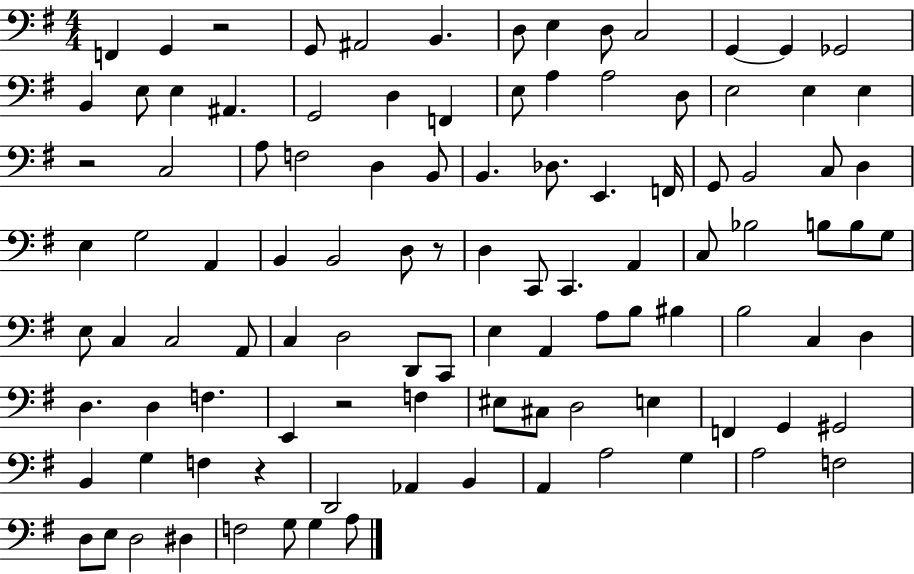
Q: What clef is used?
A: bass